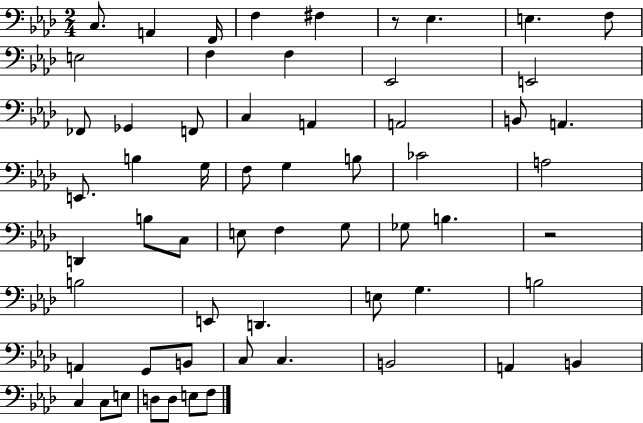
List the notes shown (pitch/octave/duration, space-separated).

C3/e. A2/q F2/s F3/q F#3/q R/e Eb3/q. E3/q. F3/e E3/h F3/q F3/q Eb2/h E2/h Fb2/e Gb2/q F2/e C3/q A2/q A2/h B2/e A2/q. E2/e. B3/q G3/s F3/e G3/q B3/e Cb4/h A3/h D2/q B3/e C3/e E3/e F3/q G3/e Gb3/e B3/q. R/h B3/h E2/e D2/q. E3/e G3/q. B3/h A2/q G2/e B2/e C3/e C3/q. B2/h A2/q B2/q C3/q C3/e E3/e D3/e D3/e E3/e F3/e